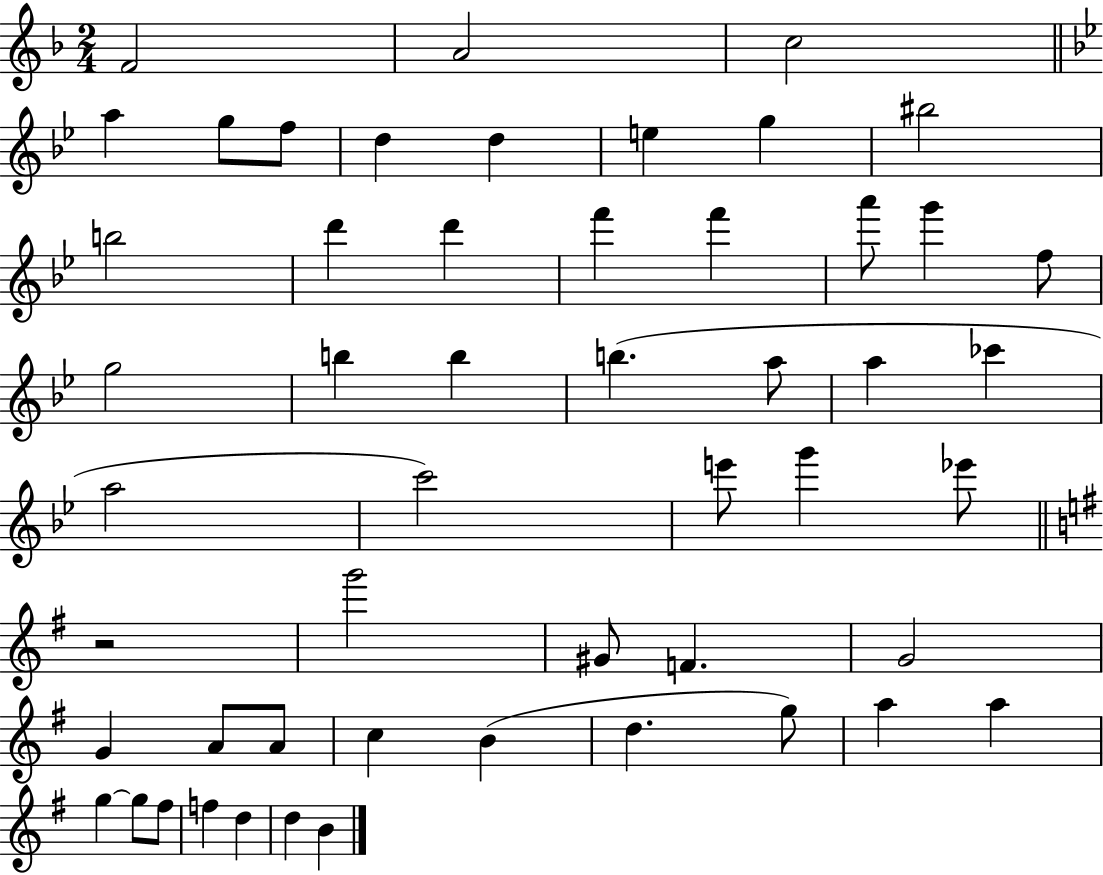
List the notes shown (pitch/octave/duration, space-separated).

F4/h A4/h C5/h A5/q G5/e F5/e D5/q D5/q E5/q G5/q B#5/h B5/h D6/q D6/q F6/q F6/q A6/e G6/q F5/e G5/h B5/q B5/q B5/q. A5/e A5/q Cb6/q A5/h C6/h E6/e G6/q Eb6/e R/h G6/h G#4/e F4/q. G4/h G4/q A4/e A4/e C5/q B4/q D5/q. G5/e A5/q A5/q G5/q G5/e F#5/e F5/q D5/q D5/q B4/q